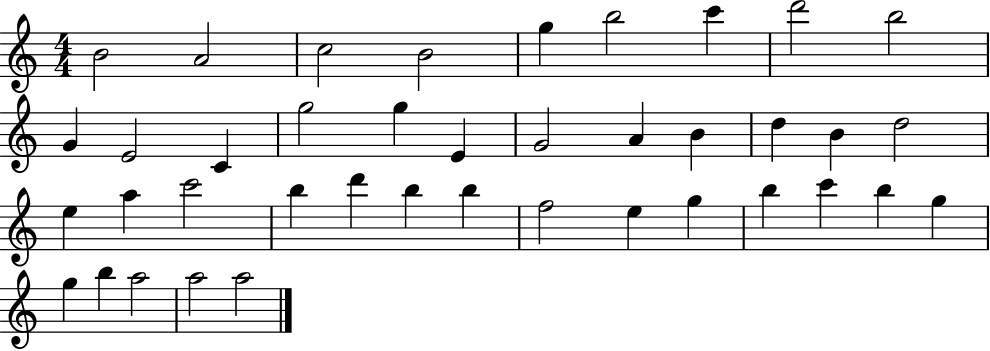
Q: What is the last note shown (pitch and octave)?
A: A5